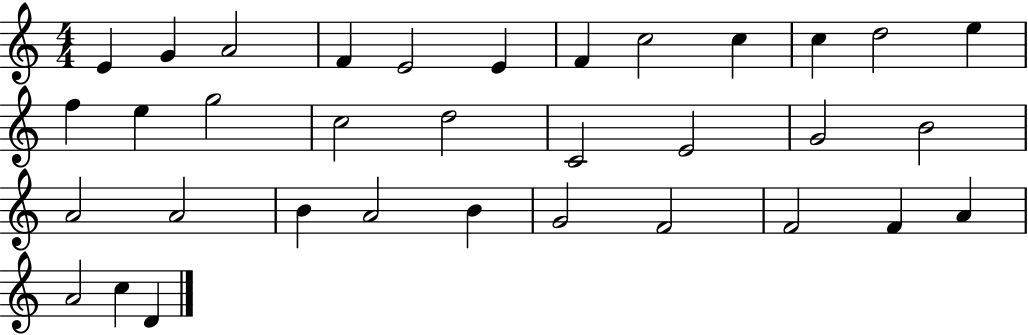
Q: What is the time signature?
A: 4/4